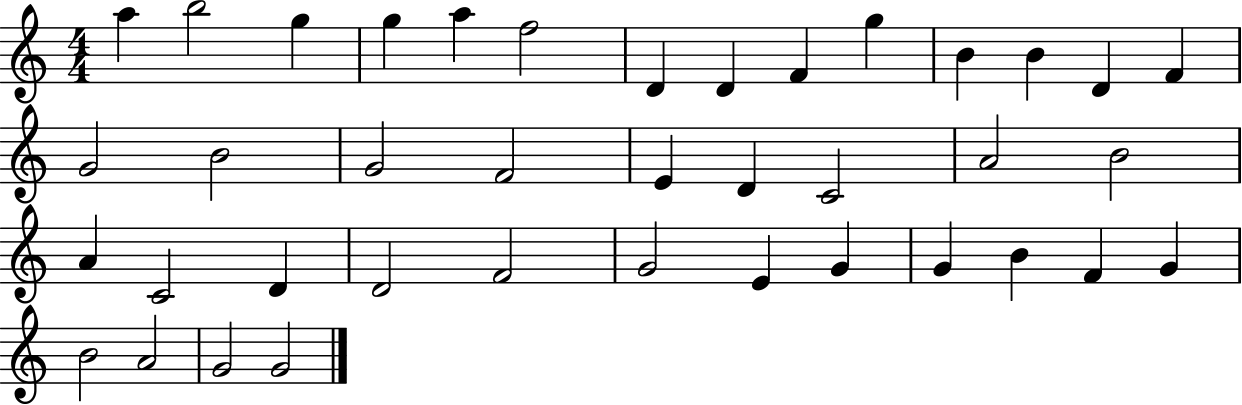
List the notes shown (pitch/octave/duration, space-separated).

A5/q B5/h G5/q G5/q A5/q F5/h D4/q D4/q F4/q G5/q B4/q B4/q D4/q F4/q G4/h B4/h G4/h F4/h E4/q D4/q C4/h A4/h B4/h A4/q C4/h D4/q D4/h F4/h G4/h E4/q G4/q G4/q B4/q F4/q G4/q B4/h A4/h G4/h G4/h